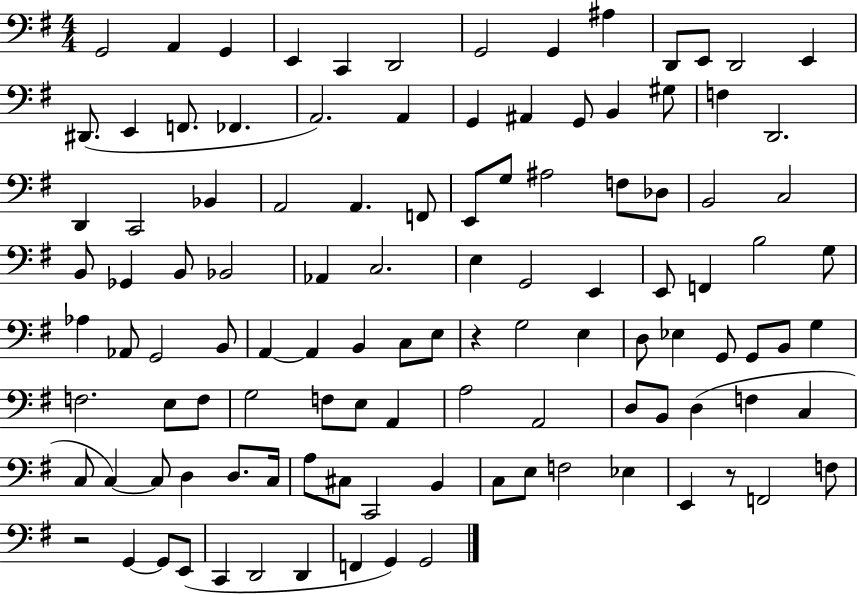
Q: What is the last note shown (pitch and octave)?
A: G2